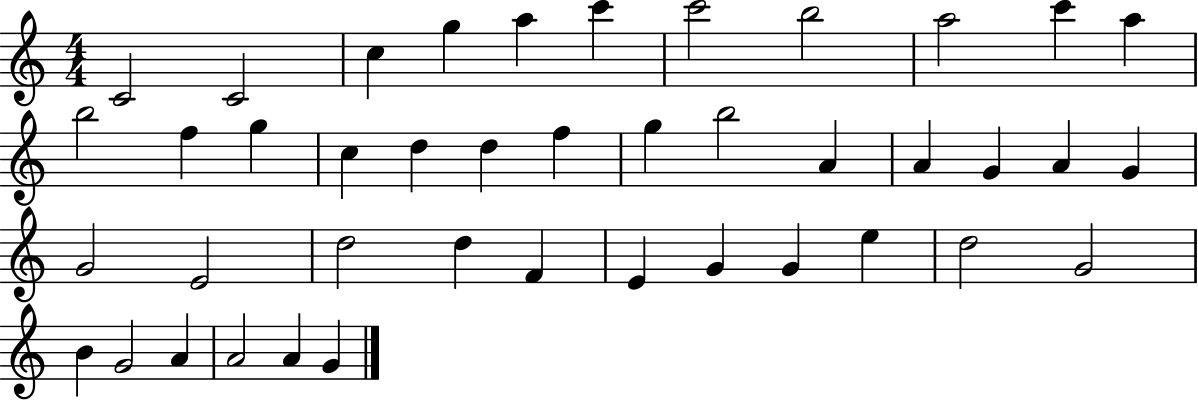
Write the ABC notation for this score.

X:1
T:
M:4/4
L:1/8
K:C
C4 C4 | c2 g2 a2 c'2 | c'4 b4 | a4 c'2 a2 |
b4 f2 g2 | c2 d2 d2 f2 | g2 b4 A2 | A2 G2 A2 G2 |
G4 E4 | d4 d2 F2 | E2 G2 G2 e2 | d4 G4 |
B2 G4 A2 | A4 A2 G2 |]